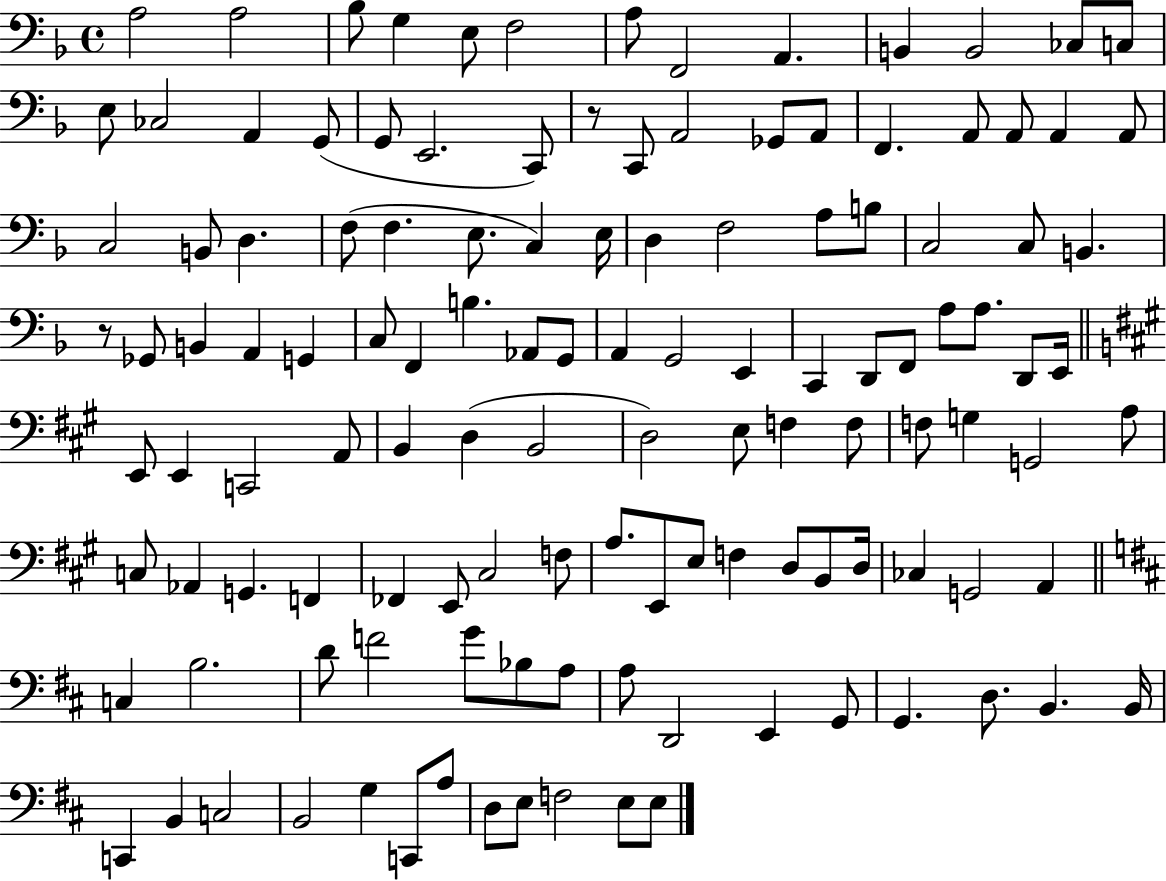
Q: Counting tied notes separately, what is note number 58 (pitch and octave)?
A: D2